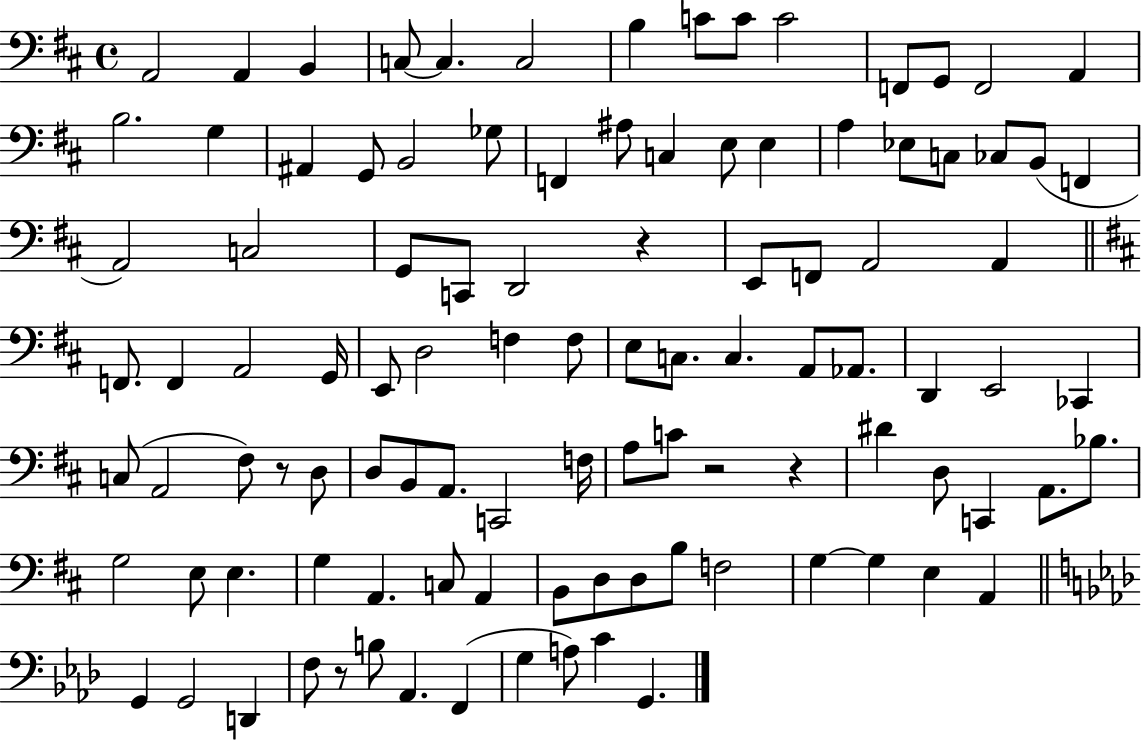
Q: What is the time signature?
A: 4/4